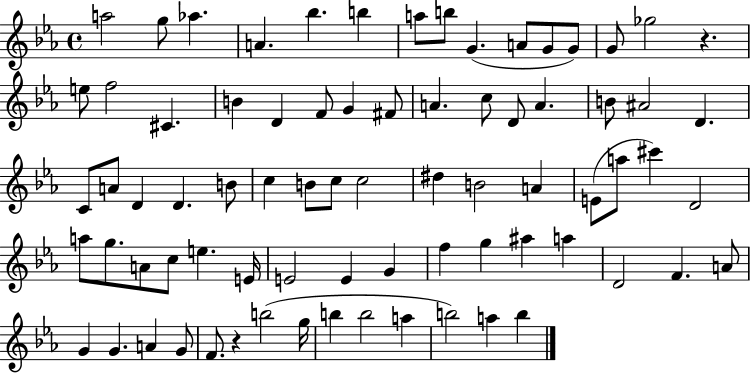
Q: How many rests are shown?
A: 2